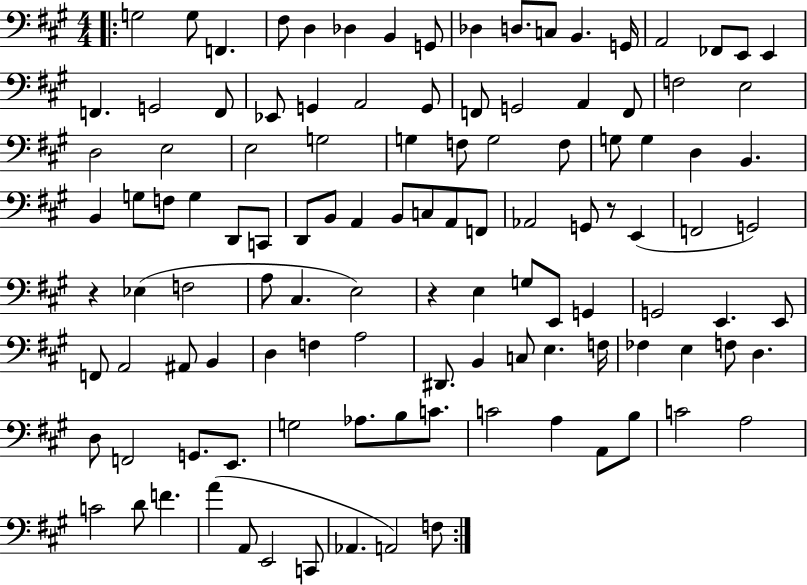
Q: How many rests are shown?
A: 3